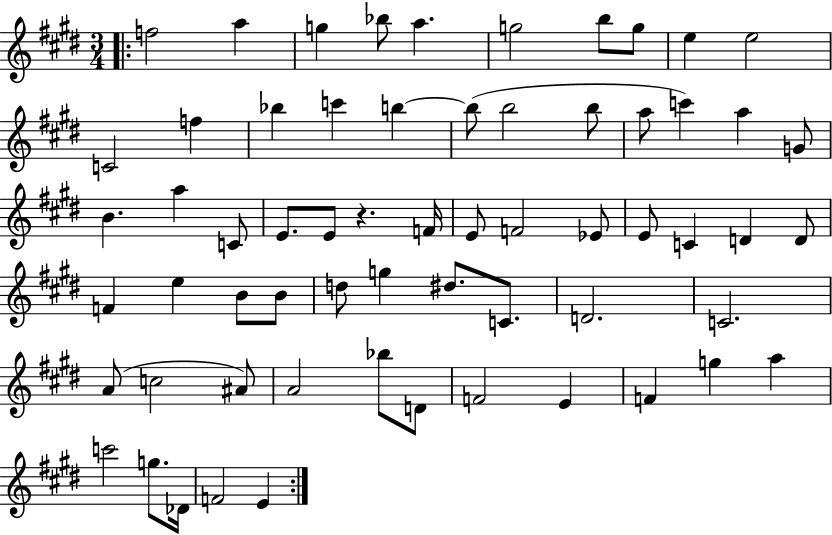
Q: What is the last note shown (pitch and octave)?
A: E4